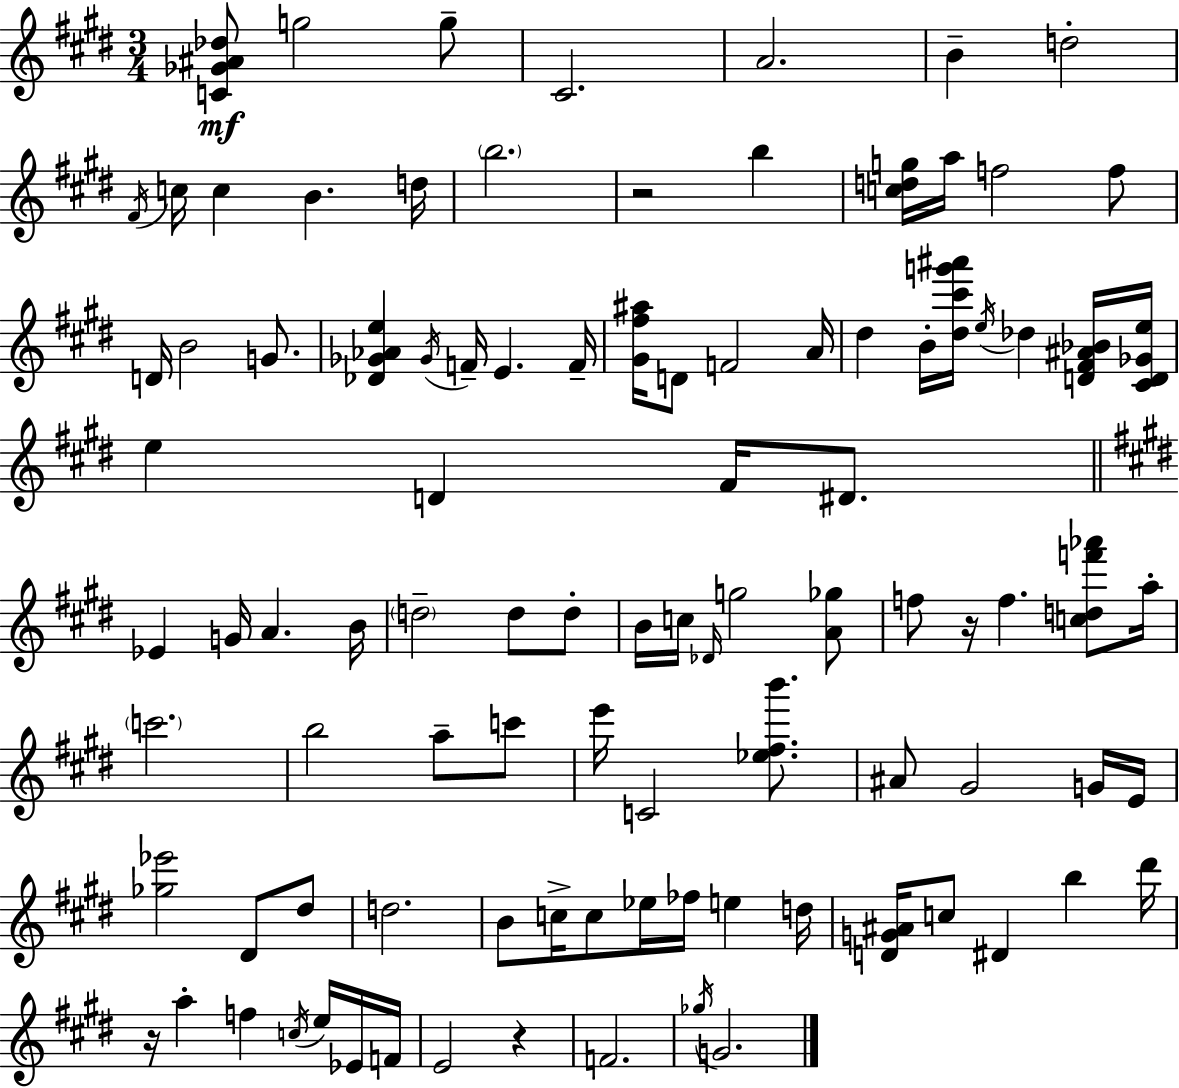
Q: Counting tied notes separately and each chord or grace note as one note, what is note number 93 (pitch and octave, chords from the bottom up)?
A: Gb5